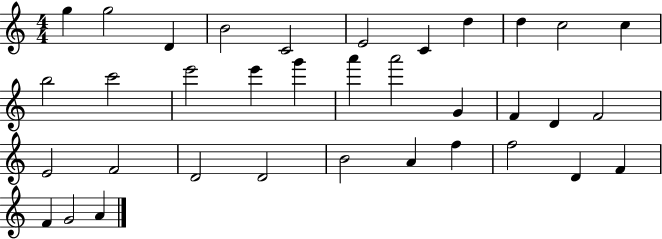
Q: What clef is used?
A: treble